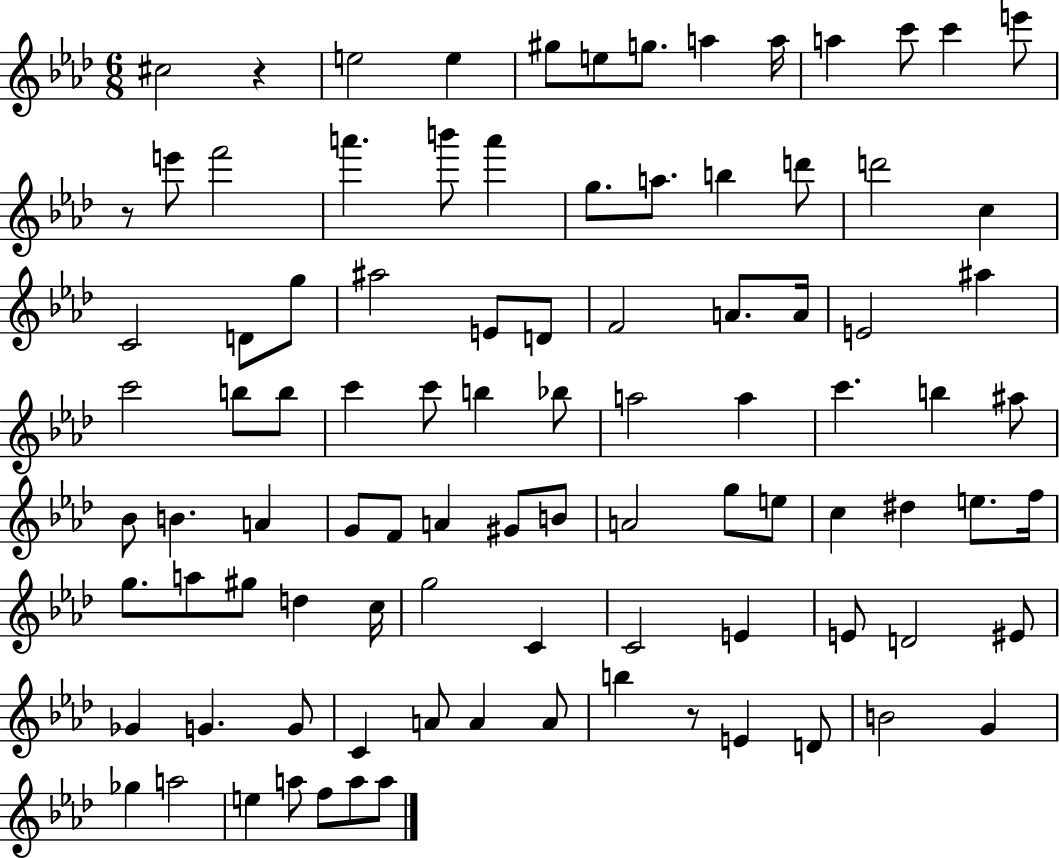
{
  \clef treble
  \numericTimeSignature
  \time 6/8
  \key aes \major
  cis''2 r4 | e''2 e''4 | gis''8 e''8 g''8. a''4 a''16 | a''4 c'''8 c'''4 e'''8 | \break r8 e'''8 f'''2 | a'''4. b'''8 a'''4 | g''8. a''8. b''4 d'''8 | d'''2 c''4 | \break c'2 d'8 g''8 | ais''2 e'8 d'8 | f'2 a'8. a'16 | e'2 ais''4 | \break c'''2 b''8 b''8 | c'''4 c'''8 b''4 bes''8 | a''2 a''4 | c'''4. b''4 ais''8 | \break bes'8 b'4. a'4 | g'8 f'8 a'4 gis'8 b'8 | a'2 g''8 e''8 | c''4 dis''4 e''8. f''16 | \break g''8. a''8 gis''8 d''4 c''16 | g''2 c'4 | c'2 e'4 | e'8 d'2 eis'8 | \break ges'4 g'4. g'8 | c'4 a'8 a'4 a'8 | b''4 r8 e'4 d'8 | b'2 g'4 | \break ges''4 a''2 | e''4 a''8 f''8 a''8 a''8 | \bar "|."
}